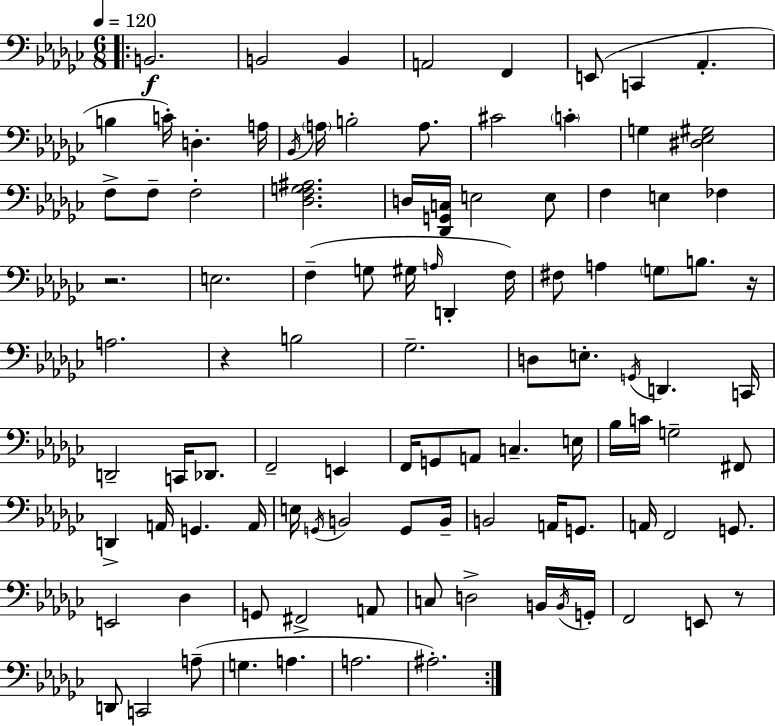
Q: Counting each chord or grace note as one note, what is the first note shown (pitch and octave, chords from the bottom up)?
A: B2